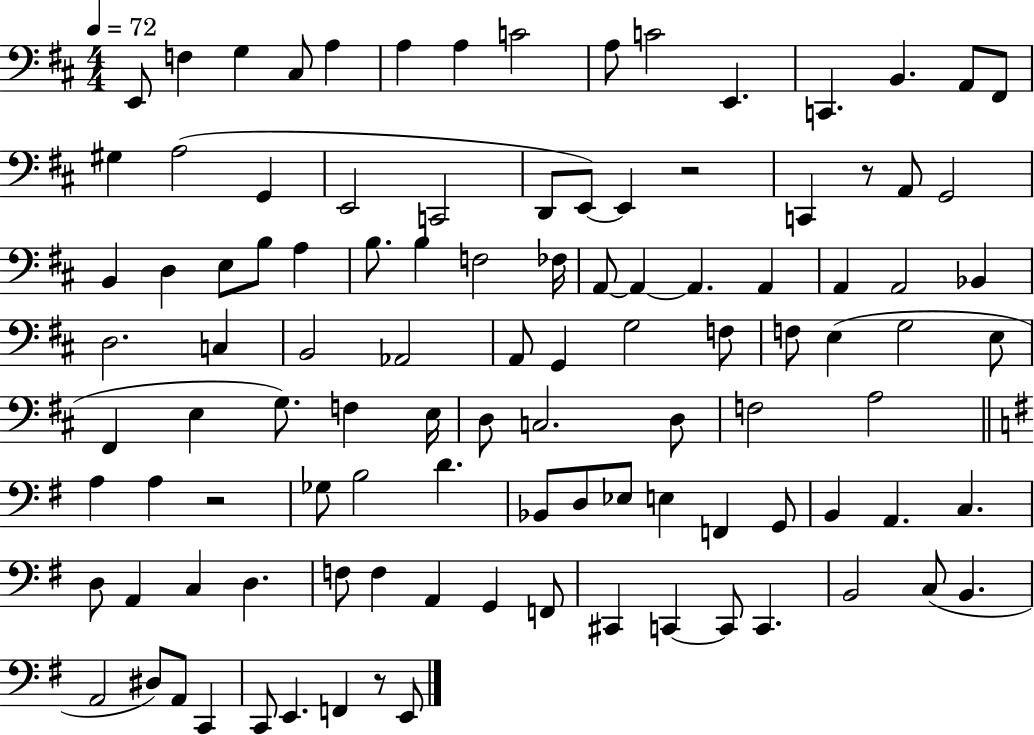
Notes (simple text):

E2/e F3/q G3/q C#3/e A3/q A3/q A3/q C4/h A3/e C4/h E2/q. C2/q. B2/q. A2/e F#2/e G#3/q A3/h G2/q E2/h C2/h D2/e E2/e E2/q R/h C2/q R/e A2/e G2/h B2/q D3/q E3/e B3/e A3/q B3/e. B3/q F3/h Fb3/s A2/e A2/q A2/q. A2/q A2/q A2/h Bb2/q D3/h. C3/q B2/h Ab2/h A2/e G2/q G3/h F3/e F3/e E3/q G3/h E3/e F#2/q E3/q G3/e. F3/q E3/s D3/e C3/h. D3/e F3/h A3/h A3/q A3/q R/h Gb3/e B3/h D4/q. Bb2/e D3/e Eb3/e E3/q F2/q G2/e B2/q A2/q. C3/q. D3/e A2/q C3/q D3/q. F3/e F3/q A2/q G2/q F2/e C#2/q C2/q C2/e C2/q. B2/h C3/e B2/q. A2/h D#3/e A2/e C2/q C2/e E2/q. F2/q R/e E2/e